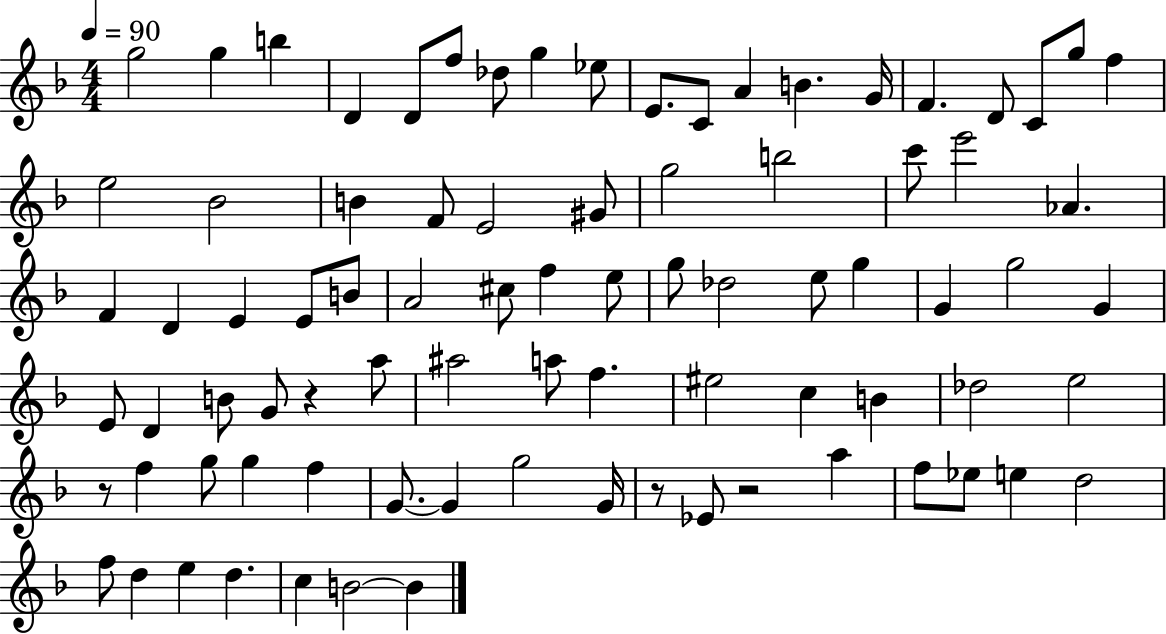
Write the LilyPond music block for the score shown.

{
  \clef treble
  \numericTimeSignature
  \time 4/4
  \key f \major
  \tempo 4 = 90
  g''2 g''4 b''4 | d'4 d'8 f''8 des''8 g''4 ees''8 | e'8. c'8 a'4 b'4. g'16 | f'4. d'8 c'8 g''8 f''4 | \break e''2 bes'2 | b'4 f'8 e'2 gis'8 | g''2 b''2 | c'''8 e'''2 aes'4. | \break f'4 d'4 e'4 e'8 b'8 | a'2 cis''8 f''4 e''8 | g''8 des''2 e''8 g''4 | g'4 g''2 g'4 | \break e'8 d'4 b'8 g'8 r4 a''8 | ais''2 a''8 f''4. | eis''2 c''4 b'4 | des''2 e''2 | \break r8 f''4 g''8 g''4 f''4 | g'8.~ g'4 g''2 g'16 | r8 ees'8 r2 a''4 | f''8 ees''8 e''4 d''2 | \break f''8 d''4 e''4 d''4. | c''4 b'2~ b'4 | \bar "|."
}